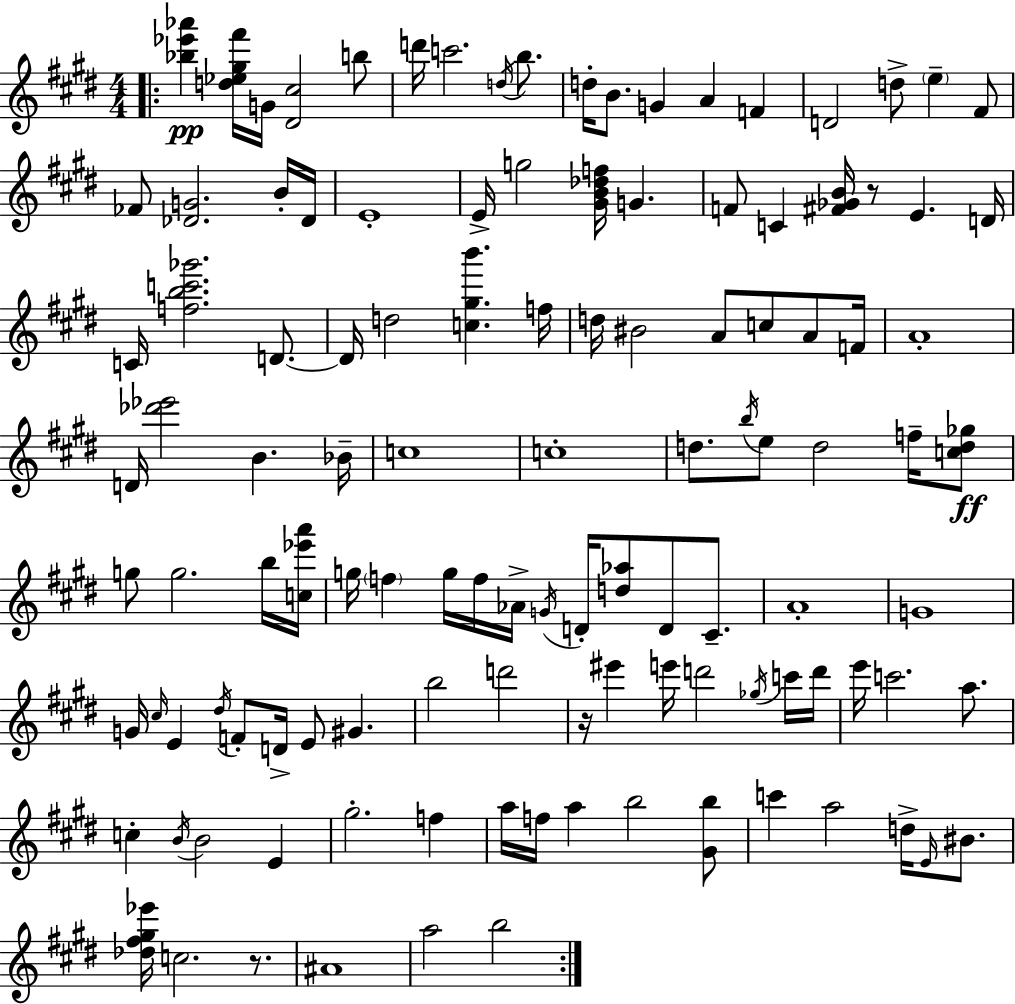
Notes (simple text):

[Bb5,Eb6,Ab6]/q [D5,Eb5,G#5,F#6]/s G4/s [D#4,C#5]/h B5/e D6/s C6/h. {D5/s} B5/e. D5/s B4/e. G4/q A4/q F4/q D4/h D5/e E5/q F#4/e Fb4/e [Db4,G4]/h. B4/s Db4/s E4/w E4/s G5/h [G#4,B4,Db5,F5]/s G4/q. F4/e C4/q [F#4,Gb4,B4]/s R/e E4/q. D4/s C4/s [F5,B5,C6,Gb6]/h. D4/e. D4/s D5/h [C5,G#5,B6]/q. F5/s D5/s B#4/h A4/e C5/e A4/e F4/s A4/w D4/s [Db6,Eb6]/h B4/q. Bb4/s C5/w C5/w D5/e. {B5/s} E5/e D5/h F5/s [C5,D5,Gb5]/e G5/e G5/h. B5/s [C5,Eb6,A6]/s G5/s F5/q G5/s F5/s Ab4/s {G4/s} D4/s [D5,Ab5]/e D4/e C#4/e. A4/w G4/w G4/s {C#5/s} E4/q {D#5/s} F4/e D4/s E4/e G#4/q. B5/h D6/h R/s E#6/q E6/s D6/h {Gb5/s} C6/s D6/s E6/s C6/h. A5/e. C5/q {B4/s} B4/h E4/q G#5/h. F5/q A5/s F5/s A5/q B5/h [G#4,B5]/e C6/q A5/h D5/s {E4/s} B#4/e. [Db5,F#5,G#5,Eb6]/s C5/h. R/e. A#4/w A5/h B5/h